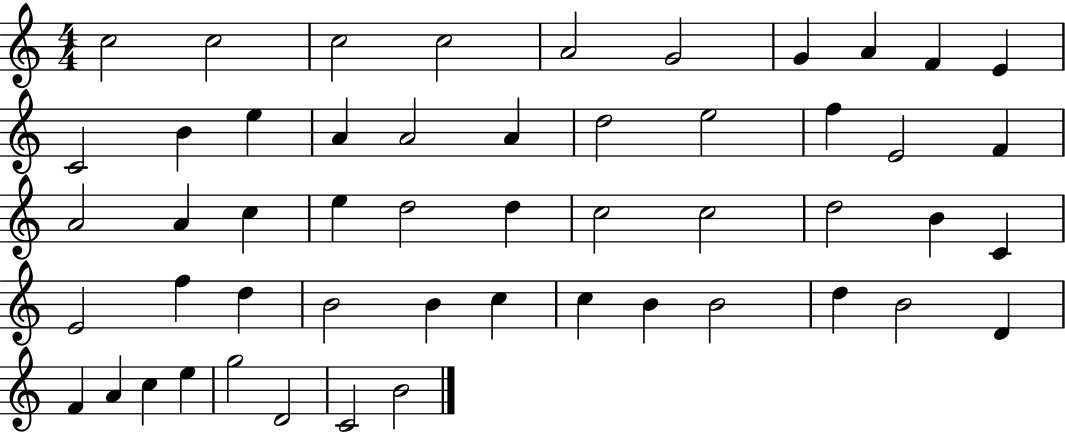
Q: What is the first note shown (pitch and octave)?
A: C5